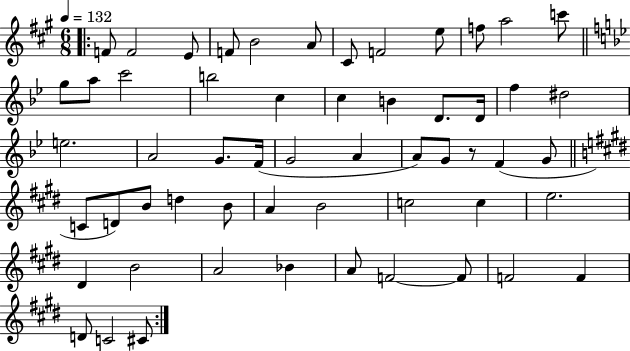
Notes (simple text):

F4/e F4/h E4/e F4/e B4/h A4/e C#4/e F4/h E5/e F5/e A5/h C6/e G5/e A5/e C6/h B5/h C5/q C5/q B4/q D4/e. D4/s F5/q D#5/h E5/h. A4/h G4/e. F4/s G4/h A4/q A4/e G4/e R/e F4/q G4/e C4/e D4/e B4/e D5/q B4/e A4/q B4/h C5/h C5/q E5/h. D#4/q B4/h A4/h Bb4/q A4/e F4/h F4/e F4/h F4/q D4/e C4/h C#4/e